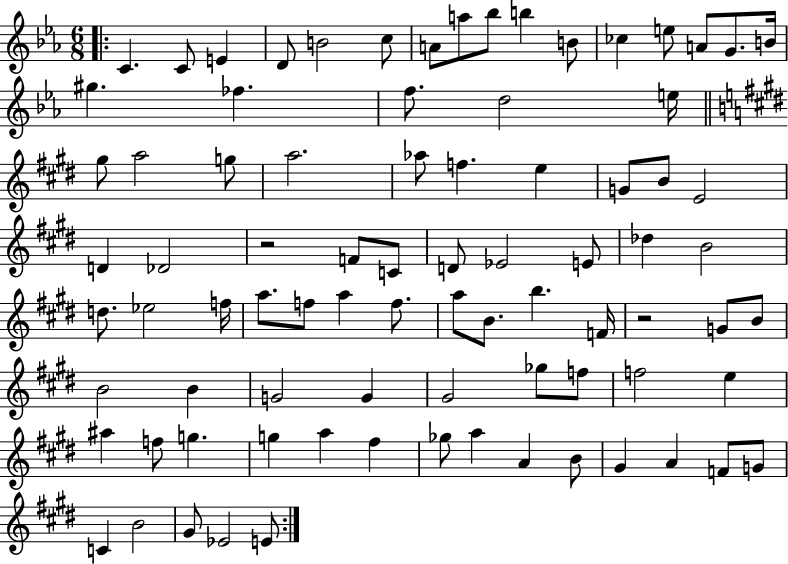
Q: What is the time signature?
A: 6/8